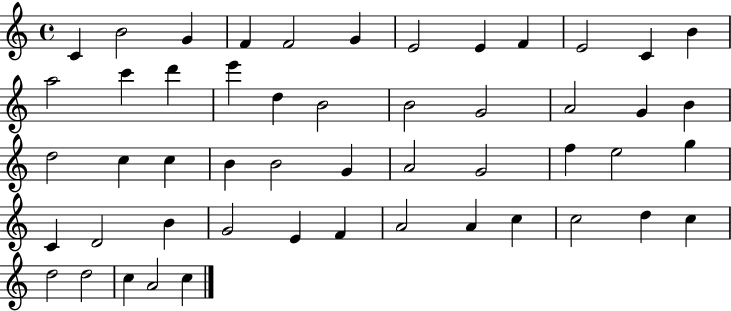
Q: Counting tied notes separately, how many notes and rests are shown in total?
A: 51